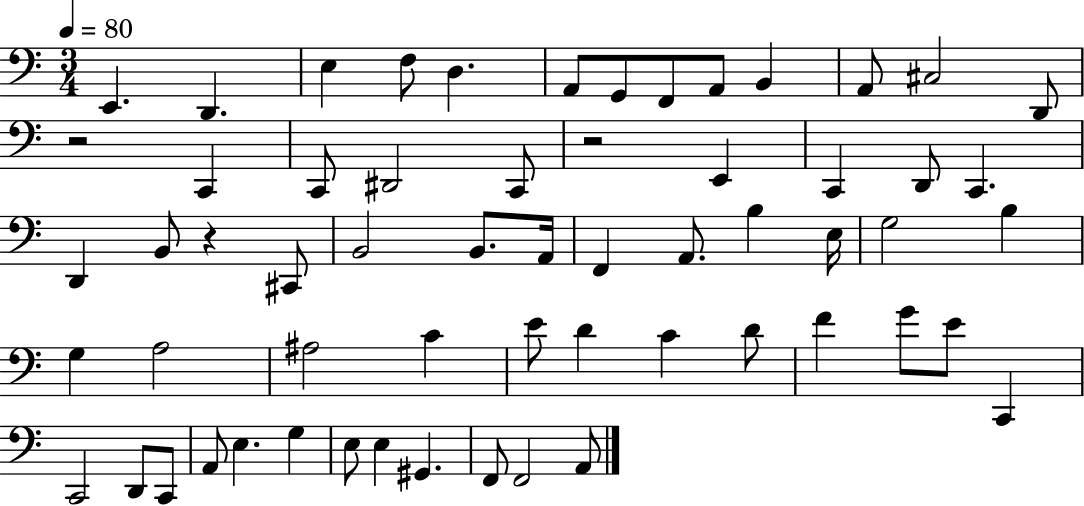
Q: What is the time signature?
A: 3/4